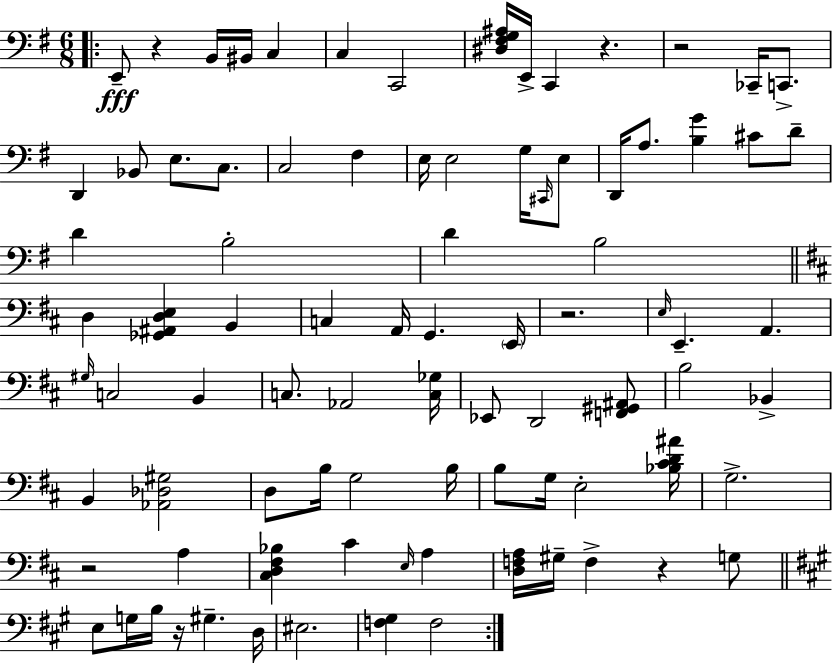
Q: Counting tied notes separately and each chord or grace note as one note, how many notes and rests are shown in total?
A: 87